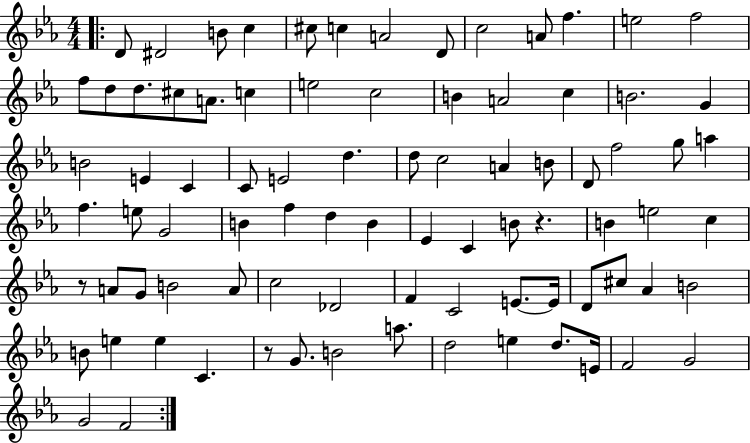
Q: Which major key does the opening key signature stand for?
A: Eb major